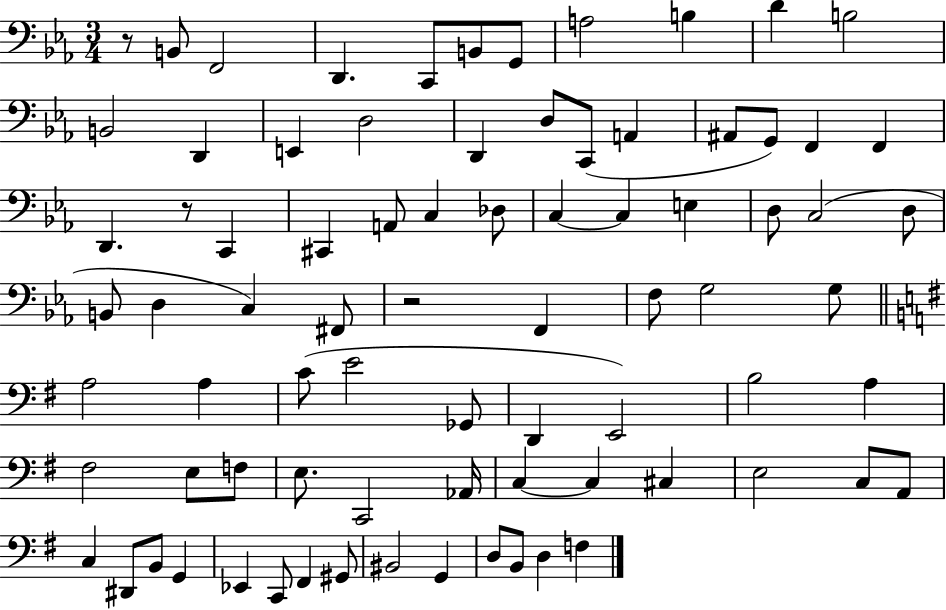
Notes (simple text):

R/e B2/e F2/h D2/q. C2/e B2/e G2/e A3/h B3/q D4/q B3/h B2/h D2/q E2/q D3/h D2/q D3/e C2/e A2/q A#2/e G2/e F2/q F2/q D2/q. R/e C2/q C#2/q A2/e C3/q Db3/e C3/q C3/q E3/q D3/e C3/h D3/e B2/e D3/q C3/q F#2/e R/h F2/q F3/e G3/h G3/e A3/h A3/q C4/e E4/h Gb2/e D2/q E2/h B3/h A3/q F#3/h E3/e F3/e E3/e. C2/h Ab2/s C3/q C3/q C#3/q E3/h C3/e A2/e C3/q D#2/e B2/e G2/q Eb2/q C2/e F#2/q G#2/e B#2/h G2/q D3/e B2/e D3/q F3/q